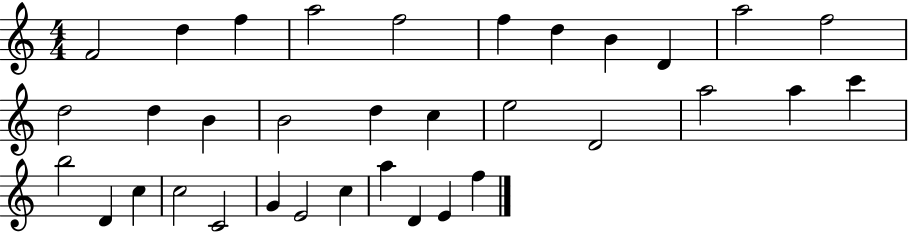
X:1
T:
M:4/4
L:1/8
K:C
F4 d2 f2 | a4 f4 | f2 d2 B2 D2 | a4 f4 |
d4 d2 B2 | B4 d2 c2 | e4 D4 | a4 a2 c'2 |
b4 D2 c2 | c4 C4 | G2 E4 c2 | a2 D2 E2 f2 |]